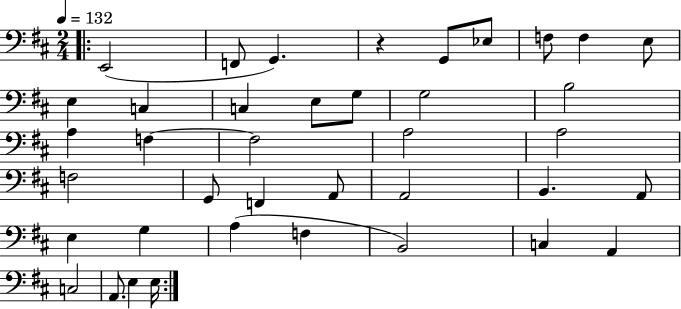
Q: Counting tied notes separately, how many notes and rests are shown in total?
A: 39